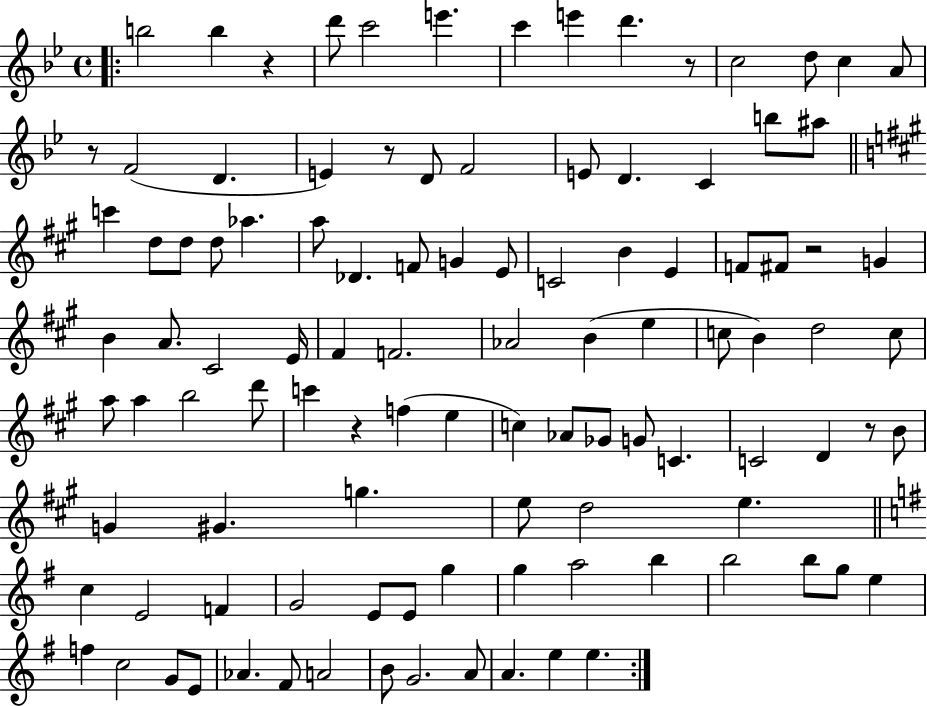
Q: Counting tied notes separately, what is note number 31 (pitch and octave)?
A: G4